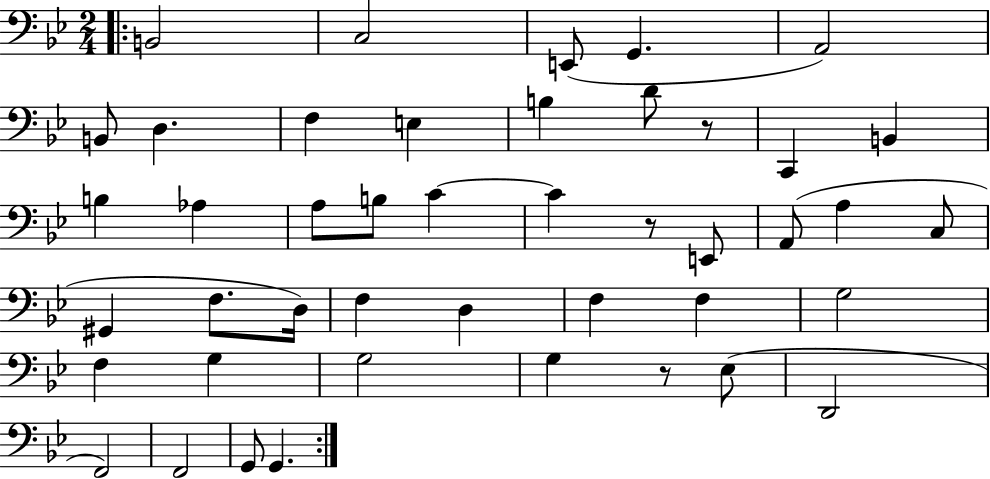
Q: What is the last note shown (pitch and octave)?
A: G2